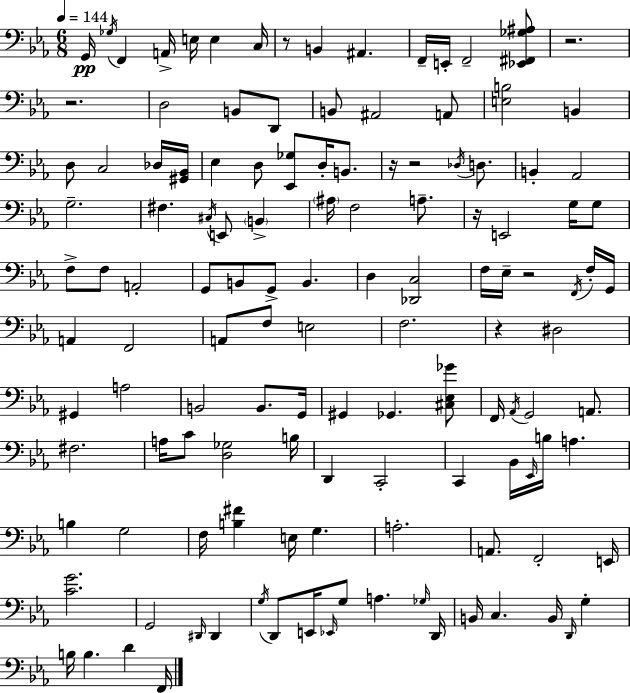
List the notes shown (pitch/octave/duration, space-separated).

G2/s {Gb3/s} F2/q A2/s E3/s E3/q C3/s R/e B2/q A#2/q. F2/s E2/s F2/h [Eb2,F#2,Gb3,A#3]/e R/h. R/h. D3/h B2/e D2/e B2/e A#2/h A2/e [E3,B3]/h B2/q D3/e C3/h Db3/s [G#2,Bb2]/s Eb3/q D3/e [Eb2,Gb3]/e D3/s B2/e. R/s R/h {Db3/s} D3/e. B2/q Ab2/h G3/h. F#3/q. {C#3/s} E2/e B2/q A#3/s F3/h A3/e. R/s E2/h G3/s G3/e F3/e F3/e A2/h G2/e B2/e G2/e B2/q. D3/q [Db2,C3]/h F3/s Eb3/s R/h {F2/s} F3/s G2/s A2/q F2/h A2/e F3/e E3/h F3/h. R/q D#3/h G#2/q A3/h B2/h B2/e. G2/s G#2/q Gb2/q. [C#3,Eb3,Gb4]/e F2/s {Ab2/s} G2/h A2/e. F#3/h. A3/s C4/e [D3,Gb3]/h B3/s D2/q C2/h C2/q Bb2/s {Eb2/s} B3/s A3/q. B3/q G3/h F3/s [B3,F#4]/q E3/s G3/q. A3/h. A2/e. F2/h E2/s [C4,G4]/h. G2/h {D#2/s} D#2/q {G3/s} D2/e E2/s {Eb2/s} G3/e A3/q. {Gb3/s} D2/s B2/s C3/q. B2/s {D2/s} G3/q B3/s B3/q. D4/q F2/s